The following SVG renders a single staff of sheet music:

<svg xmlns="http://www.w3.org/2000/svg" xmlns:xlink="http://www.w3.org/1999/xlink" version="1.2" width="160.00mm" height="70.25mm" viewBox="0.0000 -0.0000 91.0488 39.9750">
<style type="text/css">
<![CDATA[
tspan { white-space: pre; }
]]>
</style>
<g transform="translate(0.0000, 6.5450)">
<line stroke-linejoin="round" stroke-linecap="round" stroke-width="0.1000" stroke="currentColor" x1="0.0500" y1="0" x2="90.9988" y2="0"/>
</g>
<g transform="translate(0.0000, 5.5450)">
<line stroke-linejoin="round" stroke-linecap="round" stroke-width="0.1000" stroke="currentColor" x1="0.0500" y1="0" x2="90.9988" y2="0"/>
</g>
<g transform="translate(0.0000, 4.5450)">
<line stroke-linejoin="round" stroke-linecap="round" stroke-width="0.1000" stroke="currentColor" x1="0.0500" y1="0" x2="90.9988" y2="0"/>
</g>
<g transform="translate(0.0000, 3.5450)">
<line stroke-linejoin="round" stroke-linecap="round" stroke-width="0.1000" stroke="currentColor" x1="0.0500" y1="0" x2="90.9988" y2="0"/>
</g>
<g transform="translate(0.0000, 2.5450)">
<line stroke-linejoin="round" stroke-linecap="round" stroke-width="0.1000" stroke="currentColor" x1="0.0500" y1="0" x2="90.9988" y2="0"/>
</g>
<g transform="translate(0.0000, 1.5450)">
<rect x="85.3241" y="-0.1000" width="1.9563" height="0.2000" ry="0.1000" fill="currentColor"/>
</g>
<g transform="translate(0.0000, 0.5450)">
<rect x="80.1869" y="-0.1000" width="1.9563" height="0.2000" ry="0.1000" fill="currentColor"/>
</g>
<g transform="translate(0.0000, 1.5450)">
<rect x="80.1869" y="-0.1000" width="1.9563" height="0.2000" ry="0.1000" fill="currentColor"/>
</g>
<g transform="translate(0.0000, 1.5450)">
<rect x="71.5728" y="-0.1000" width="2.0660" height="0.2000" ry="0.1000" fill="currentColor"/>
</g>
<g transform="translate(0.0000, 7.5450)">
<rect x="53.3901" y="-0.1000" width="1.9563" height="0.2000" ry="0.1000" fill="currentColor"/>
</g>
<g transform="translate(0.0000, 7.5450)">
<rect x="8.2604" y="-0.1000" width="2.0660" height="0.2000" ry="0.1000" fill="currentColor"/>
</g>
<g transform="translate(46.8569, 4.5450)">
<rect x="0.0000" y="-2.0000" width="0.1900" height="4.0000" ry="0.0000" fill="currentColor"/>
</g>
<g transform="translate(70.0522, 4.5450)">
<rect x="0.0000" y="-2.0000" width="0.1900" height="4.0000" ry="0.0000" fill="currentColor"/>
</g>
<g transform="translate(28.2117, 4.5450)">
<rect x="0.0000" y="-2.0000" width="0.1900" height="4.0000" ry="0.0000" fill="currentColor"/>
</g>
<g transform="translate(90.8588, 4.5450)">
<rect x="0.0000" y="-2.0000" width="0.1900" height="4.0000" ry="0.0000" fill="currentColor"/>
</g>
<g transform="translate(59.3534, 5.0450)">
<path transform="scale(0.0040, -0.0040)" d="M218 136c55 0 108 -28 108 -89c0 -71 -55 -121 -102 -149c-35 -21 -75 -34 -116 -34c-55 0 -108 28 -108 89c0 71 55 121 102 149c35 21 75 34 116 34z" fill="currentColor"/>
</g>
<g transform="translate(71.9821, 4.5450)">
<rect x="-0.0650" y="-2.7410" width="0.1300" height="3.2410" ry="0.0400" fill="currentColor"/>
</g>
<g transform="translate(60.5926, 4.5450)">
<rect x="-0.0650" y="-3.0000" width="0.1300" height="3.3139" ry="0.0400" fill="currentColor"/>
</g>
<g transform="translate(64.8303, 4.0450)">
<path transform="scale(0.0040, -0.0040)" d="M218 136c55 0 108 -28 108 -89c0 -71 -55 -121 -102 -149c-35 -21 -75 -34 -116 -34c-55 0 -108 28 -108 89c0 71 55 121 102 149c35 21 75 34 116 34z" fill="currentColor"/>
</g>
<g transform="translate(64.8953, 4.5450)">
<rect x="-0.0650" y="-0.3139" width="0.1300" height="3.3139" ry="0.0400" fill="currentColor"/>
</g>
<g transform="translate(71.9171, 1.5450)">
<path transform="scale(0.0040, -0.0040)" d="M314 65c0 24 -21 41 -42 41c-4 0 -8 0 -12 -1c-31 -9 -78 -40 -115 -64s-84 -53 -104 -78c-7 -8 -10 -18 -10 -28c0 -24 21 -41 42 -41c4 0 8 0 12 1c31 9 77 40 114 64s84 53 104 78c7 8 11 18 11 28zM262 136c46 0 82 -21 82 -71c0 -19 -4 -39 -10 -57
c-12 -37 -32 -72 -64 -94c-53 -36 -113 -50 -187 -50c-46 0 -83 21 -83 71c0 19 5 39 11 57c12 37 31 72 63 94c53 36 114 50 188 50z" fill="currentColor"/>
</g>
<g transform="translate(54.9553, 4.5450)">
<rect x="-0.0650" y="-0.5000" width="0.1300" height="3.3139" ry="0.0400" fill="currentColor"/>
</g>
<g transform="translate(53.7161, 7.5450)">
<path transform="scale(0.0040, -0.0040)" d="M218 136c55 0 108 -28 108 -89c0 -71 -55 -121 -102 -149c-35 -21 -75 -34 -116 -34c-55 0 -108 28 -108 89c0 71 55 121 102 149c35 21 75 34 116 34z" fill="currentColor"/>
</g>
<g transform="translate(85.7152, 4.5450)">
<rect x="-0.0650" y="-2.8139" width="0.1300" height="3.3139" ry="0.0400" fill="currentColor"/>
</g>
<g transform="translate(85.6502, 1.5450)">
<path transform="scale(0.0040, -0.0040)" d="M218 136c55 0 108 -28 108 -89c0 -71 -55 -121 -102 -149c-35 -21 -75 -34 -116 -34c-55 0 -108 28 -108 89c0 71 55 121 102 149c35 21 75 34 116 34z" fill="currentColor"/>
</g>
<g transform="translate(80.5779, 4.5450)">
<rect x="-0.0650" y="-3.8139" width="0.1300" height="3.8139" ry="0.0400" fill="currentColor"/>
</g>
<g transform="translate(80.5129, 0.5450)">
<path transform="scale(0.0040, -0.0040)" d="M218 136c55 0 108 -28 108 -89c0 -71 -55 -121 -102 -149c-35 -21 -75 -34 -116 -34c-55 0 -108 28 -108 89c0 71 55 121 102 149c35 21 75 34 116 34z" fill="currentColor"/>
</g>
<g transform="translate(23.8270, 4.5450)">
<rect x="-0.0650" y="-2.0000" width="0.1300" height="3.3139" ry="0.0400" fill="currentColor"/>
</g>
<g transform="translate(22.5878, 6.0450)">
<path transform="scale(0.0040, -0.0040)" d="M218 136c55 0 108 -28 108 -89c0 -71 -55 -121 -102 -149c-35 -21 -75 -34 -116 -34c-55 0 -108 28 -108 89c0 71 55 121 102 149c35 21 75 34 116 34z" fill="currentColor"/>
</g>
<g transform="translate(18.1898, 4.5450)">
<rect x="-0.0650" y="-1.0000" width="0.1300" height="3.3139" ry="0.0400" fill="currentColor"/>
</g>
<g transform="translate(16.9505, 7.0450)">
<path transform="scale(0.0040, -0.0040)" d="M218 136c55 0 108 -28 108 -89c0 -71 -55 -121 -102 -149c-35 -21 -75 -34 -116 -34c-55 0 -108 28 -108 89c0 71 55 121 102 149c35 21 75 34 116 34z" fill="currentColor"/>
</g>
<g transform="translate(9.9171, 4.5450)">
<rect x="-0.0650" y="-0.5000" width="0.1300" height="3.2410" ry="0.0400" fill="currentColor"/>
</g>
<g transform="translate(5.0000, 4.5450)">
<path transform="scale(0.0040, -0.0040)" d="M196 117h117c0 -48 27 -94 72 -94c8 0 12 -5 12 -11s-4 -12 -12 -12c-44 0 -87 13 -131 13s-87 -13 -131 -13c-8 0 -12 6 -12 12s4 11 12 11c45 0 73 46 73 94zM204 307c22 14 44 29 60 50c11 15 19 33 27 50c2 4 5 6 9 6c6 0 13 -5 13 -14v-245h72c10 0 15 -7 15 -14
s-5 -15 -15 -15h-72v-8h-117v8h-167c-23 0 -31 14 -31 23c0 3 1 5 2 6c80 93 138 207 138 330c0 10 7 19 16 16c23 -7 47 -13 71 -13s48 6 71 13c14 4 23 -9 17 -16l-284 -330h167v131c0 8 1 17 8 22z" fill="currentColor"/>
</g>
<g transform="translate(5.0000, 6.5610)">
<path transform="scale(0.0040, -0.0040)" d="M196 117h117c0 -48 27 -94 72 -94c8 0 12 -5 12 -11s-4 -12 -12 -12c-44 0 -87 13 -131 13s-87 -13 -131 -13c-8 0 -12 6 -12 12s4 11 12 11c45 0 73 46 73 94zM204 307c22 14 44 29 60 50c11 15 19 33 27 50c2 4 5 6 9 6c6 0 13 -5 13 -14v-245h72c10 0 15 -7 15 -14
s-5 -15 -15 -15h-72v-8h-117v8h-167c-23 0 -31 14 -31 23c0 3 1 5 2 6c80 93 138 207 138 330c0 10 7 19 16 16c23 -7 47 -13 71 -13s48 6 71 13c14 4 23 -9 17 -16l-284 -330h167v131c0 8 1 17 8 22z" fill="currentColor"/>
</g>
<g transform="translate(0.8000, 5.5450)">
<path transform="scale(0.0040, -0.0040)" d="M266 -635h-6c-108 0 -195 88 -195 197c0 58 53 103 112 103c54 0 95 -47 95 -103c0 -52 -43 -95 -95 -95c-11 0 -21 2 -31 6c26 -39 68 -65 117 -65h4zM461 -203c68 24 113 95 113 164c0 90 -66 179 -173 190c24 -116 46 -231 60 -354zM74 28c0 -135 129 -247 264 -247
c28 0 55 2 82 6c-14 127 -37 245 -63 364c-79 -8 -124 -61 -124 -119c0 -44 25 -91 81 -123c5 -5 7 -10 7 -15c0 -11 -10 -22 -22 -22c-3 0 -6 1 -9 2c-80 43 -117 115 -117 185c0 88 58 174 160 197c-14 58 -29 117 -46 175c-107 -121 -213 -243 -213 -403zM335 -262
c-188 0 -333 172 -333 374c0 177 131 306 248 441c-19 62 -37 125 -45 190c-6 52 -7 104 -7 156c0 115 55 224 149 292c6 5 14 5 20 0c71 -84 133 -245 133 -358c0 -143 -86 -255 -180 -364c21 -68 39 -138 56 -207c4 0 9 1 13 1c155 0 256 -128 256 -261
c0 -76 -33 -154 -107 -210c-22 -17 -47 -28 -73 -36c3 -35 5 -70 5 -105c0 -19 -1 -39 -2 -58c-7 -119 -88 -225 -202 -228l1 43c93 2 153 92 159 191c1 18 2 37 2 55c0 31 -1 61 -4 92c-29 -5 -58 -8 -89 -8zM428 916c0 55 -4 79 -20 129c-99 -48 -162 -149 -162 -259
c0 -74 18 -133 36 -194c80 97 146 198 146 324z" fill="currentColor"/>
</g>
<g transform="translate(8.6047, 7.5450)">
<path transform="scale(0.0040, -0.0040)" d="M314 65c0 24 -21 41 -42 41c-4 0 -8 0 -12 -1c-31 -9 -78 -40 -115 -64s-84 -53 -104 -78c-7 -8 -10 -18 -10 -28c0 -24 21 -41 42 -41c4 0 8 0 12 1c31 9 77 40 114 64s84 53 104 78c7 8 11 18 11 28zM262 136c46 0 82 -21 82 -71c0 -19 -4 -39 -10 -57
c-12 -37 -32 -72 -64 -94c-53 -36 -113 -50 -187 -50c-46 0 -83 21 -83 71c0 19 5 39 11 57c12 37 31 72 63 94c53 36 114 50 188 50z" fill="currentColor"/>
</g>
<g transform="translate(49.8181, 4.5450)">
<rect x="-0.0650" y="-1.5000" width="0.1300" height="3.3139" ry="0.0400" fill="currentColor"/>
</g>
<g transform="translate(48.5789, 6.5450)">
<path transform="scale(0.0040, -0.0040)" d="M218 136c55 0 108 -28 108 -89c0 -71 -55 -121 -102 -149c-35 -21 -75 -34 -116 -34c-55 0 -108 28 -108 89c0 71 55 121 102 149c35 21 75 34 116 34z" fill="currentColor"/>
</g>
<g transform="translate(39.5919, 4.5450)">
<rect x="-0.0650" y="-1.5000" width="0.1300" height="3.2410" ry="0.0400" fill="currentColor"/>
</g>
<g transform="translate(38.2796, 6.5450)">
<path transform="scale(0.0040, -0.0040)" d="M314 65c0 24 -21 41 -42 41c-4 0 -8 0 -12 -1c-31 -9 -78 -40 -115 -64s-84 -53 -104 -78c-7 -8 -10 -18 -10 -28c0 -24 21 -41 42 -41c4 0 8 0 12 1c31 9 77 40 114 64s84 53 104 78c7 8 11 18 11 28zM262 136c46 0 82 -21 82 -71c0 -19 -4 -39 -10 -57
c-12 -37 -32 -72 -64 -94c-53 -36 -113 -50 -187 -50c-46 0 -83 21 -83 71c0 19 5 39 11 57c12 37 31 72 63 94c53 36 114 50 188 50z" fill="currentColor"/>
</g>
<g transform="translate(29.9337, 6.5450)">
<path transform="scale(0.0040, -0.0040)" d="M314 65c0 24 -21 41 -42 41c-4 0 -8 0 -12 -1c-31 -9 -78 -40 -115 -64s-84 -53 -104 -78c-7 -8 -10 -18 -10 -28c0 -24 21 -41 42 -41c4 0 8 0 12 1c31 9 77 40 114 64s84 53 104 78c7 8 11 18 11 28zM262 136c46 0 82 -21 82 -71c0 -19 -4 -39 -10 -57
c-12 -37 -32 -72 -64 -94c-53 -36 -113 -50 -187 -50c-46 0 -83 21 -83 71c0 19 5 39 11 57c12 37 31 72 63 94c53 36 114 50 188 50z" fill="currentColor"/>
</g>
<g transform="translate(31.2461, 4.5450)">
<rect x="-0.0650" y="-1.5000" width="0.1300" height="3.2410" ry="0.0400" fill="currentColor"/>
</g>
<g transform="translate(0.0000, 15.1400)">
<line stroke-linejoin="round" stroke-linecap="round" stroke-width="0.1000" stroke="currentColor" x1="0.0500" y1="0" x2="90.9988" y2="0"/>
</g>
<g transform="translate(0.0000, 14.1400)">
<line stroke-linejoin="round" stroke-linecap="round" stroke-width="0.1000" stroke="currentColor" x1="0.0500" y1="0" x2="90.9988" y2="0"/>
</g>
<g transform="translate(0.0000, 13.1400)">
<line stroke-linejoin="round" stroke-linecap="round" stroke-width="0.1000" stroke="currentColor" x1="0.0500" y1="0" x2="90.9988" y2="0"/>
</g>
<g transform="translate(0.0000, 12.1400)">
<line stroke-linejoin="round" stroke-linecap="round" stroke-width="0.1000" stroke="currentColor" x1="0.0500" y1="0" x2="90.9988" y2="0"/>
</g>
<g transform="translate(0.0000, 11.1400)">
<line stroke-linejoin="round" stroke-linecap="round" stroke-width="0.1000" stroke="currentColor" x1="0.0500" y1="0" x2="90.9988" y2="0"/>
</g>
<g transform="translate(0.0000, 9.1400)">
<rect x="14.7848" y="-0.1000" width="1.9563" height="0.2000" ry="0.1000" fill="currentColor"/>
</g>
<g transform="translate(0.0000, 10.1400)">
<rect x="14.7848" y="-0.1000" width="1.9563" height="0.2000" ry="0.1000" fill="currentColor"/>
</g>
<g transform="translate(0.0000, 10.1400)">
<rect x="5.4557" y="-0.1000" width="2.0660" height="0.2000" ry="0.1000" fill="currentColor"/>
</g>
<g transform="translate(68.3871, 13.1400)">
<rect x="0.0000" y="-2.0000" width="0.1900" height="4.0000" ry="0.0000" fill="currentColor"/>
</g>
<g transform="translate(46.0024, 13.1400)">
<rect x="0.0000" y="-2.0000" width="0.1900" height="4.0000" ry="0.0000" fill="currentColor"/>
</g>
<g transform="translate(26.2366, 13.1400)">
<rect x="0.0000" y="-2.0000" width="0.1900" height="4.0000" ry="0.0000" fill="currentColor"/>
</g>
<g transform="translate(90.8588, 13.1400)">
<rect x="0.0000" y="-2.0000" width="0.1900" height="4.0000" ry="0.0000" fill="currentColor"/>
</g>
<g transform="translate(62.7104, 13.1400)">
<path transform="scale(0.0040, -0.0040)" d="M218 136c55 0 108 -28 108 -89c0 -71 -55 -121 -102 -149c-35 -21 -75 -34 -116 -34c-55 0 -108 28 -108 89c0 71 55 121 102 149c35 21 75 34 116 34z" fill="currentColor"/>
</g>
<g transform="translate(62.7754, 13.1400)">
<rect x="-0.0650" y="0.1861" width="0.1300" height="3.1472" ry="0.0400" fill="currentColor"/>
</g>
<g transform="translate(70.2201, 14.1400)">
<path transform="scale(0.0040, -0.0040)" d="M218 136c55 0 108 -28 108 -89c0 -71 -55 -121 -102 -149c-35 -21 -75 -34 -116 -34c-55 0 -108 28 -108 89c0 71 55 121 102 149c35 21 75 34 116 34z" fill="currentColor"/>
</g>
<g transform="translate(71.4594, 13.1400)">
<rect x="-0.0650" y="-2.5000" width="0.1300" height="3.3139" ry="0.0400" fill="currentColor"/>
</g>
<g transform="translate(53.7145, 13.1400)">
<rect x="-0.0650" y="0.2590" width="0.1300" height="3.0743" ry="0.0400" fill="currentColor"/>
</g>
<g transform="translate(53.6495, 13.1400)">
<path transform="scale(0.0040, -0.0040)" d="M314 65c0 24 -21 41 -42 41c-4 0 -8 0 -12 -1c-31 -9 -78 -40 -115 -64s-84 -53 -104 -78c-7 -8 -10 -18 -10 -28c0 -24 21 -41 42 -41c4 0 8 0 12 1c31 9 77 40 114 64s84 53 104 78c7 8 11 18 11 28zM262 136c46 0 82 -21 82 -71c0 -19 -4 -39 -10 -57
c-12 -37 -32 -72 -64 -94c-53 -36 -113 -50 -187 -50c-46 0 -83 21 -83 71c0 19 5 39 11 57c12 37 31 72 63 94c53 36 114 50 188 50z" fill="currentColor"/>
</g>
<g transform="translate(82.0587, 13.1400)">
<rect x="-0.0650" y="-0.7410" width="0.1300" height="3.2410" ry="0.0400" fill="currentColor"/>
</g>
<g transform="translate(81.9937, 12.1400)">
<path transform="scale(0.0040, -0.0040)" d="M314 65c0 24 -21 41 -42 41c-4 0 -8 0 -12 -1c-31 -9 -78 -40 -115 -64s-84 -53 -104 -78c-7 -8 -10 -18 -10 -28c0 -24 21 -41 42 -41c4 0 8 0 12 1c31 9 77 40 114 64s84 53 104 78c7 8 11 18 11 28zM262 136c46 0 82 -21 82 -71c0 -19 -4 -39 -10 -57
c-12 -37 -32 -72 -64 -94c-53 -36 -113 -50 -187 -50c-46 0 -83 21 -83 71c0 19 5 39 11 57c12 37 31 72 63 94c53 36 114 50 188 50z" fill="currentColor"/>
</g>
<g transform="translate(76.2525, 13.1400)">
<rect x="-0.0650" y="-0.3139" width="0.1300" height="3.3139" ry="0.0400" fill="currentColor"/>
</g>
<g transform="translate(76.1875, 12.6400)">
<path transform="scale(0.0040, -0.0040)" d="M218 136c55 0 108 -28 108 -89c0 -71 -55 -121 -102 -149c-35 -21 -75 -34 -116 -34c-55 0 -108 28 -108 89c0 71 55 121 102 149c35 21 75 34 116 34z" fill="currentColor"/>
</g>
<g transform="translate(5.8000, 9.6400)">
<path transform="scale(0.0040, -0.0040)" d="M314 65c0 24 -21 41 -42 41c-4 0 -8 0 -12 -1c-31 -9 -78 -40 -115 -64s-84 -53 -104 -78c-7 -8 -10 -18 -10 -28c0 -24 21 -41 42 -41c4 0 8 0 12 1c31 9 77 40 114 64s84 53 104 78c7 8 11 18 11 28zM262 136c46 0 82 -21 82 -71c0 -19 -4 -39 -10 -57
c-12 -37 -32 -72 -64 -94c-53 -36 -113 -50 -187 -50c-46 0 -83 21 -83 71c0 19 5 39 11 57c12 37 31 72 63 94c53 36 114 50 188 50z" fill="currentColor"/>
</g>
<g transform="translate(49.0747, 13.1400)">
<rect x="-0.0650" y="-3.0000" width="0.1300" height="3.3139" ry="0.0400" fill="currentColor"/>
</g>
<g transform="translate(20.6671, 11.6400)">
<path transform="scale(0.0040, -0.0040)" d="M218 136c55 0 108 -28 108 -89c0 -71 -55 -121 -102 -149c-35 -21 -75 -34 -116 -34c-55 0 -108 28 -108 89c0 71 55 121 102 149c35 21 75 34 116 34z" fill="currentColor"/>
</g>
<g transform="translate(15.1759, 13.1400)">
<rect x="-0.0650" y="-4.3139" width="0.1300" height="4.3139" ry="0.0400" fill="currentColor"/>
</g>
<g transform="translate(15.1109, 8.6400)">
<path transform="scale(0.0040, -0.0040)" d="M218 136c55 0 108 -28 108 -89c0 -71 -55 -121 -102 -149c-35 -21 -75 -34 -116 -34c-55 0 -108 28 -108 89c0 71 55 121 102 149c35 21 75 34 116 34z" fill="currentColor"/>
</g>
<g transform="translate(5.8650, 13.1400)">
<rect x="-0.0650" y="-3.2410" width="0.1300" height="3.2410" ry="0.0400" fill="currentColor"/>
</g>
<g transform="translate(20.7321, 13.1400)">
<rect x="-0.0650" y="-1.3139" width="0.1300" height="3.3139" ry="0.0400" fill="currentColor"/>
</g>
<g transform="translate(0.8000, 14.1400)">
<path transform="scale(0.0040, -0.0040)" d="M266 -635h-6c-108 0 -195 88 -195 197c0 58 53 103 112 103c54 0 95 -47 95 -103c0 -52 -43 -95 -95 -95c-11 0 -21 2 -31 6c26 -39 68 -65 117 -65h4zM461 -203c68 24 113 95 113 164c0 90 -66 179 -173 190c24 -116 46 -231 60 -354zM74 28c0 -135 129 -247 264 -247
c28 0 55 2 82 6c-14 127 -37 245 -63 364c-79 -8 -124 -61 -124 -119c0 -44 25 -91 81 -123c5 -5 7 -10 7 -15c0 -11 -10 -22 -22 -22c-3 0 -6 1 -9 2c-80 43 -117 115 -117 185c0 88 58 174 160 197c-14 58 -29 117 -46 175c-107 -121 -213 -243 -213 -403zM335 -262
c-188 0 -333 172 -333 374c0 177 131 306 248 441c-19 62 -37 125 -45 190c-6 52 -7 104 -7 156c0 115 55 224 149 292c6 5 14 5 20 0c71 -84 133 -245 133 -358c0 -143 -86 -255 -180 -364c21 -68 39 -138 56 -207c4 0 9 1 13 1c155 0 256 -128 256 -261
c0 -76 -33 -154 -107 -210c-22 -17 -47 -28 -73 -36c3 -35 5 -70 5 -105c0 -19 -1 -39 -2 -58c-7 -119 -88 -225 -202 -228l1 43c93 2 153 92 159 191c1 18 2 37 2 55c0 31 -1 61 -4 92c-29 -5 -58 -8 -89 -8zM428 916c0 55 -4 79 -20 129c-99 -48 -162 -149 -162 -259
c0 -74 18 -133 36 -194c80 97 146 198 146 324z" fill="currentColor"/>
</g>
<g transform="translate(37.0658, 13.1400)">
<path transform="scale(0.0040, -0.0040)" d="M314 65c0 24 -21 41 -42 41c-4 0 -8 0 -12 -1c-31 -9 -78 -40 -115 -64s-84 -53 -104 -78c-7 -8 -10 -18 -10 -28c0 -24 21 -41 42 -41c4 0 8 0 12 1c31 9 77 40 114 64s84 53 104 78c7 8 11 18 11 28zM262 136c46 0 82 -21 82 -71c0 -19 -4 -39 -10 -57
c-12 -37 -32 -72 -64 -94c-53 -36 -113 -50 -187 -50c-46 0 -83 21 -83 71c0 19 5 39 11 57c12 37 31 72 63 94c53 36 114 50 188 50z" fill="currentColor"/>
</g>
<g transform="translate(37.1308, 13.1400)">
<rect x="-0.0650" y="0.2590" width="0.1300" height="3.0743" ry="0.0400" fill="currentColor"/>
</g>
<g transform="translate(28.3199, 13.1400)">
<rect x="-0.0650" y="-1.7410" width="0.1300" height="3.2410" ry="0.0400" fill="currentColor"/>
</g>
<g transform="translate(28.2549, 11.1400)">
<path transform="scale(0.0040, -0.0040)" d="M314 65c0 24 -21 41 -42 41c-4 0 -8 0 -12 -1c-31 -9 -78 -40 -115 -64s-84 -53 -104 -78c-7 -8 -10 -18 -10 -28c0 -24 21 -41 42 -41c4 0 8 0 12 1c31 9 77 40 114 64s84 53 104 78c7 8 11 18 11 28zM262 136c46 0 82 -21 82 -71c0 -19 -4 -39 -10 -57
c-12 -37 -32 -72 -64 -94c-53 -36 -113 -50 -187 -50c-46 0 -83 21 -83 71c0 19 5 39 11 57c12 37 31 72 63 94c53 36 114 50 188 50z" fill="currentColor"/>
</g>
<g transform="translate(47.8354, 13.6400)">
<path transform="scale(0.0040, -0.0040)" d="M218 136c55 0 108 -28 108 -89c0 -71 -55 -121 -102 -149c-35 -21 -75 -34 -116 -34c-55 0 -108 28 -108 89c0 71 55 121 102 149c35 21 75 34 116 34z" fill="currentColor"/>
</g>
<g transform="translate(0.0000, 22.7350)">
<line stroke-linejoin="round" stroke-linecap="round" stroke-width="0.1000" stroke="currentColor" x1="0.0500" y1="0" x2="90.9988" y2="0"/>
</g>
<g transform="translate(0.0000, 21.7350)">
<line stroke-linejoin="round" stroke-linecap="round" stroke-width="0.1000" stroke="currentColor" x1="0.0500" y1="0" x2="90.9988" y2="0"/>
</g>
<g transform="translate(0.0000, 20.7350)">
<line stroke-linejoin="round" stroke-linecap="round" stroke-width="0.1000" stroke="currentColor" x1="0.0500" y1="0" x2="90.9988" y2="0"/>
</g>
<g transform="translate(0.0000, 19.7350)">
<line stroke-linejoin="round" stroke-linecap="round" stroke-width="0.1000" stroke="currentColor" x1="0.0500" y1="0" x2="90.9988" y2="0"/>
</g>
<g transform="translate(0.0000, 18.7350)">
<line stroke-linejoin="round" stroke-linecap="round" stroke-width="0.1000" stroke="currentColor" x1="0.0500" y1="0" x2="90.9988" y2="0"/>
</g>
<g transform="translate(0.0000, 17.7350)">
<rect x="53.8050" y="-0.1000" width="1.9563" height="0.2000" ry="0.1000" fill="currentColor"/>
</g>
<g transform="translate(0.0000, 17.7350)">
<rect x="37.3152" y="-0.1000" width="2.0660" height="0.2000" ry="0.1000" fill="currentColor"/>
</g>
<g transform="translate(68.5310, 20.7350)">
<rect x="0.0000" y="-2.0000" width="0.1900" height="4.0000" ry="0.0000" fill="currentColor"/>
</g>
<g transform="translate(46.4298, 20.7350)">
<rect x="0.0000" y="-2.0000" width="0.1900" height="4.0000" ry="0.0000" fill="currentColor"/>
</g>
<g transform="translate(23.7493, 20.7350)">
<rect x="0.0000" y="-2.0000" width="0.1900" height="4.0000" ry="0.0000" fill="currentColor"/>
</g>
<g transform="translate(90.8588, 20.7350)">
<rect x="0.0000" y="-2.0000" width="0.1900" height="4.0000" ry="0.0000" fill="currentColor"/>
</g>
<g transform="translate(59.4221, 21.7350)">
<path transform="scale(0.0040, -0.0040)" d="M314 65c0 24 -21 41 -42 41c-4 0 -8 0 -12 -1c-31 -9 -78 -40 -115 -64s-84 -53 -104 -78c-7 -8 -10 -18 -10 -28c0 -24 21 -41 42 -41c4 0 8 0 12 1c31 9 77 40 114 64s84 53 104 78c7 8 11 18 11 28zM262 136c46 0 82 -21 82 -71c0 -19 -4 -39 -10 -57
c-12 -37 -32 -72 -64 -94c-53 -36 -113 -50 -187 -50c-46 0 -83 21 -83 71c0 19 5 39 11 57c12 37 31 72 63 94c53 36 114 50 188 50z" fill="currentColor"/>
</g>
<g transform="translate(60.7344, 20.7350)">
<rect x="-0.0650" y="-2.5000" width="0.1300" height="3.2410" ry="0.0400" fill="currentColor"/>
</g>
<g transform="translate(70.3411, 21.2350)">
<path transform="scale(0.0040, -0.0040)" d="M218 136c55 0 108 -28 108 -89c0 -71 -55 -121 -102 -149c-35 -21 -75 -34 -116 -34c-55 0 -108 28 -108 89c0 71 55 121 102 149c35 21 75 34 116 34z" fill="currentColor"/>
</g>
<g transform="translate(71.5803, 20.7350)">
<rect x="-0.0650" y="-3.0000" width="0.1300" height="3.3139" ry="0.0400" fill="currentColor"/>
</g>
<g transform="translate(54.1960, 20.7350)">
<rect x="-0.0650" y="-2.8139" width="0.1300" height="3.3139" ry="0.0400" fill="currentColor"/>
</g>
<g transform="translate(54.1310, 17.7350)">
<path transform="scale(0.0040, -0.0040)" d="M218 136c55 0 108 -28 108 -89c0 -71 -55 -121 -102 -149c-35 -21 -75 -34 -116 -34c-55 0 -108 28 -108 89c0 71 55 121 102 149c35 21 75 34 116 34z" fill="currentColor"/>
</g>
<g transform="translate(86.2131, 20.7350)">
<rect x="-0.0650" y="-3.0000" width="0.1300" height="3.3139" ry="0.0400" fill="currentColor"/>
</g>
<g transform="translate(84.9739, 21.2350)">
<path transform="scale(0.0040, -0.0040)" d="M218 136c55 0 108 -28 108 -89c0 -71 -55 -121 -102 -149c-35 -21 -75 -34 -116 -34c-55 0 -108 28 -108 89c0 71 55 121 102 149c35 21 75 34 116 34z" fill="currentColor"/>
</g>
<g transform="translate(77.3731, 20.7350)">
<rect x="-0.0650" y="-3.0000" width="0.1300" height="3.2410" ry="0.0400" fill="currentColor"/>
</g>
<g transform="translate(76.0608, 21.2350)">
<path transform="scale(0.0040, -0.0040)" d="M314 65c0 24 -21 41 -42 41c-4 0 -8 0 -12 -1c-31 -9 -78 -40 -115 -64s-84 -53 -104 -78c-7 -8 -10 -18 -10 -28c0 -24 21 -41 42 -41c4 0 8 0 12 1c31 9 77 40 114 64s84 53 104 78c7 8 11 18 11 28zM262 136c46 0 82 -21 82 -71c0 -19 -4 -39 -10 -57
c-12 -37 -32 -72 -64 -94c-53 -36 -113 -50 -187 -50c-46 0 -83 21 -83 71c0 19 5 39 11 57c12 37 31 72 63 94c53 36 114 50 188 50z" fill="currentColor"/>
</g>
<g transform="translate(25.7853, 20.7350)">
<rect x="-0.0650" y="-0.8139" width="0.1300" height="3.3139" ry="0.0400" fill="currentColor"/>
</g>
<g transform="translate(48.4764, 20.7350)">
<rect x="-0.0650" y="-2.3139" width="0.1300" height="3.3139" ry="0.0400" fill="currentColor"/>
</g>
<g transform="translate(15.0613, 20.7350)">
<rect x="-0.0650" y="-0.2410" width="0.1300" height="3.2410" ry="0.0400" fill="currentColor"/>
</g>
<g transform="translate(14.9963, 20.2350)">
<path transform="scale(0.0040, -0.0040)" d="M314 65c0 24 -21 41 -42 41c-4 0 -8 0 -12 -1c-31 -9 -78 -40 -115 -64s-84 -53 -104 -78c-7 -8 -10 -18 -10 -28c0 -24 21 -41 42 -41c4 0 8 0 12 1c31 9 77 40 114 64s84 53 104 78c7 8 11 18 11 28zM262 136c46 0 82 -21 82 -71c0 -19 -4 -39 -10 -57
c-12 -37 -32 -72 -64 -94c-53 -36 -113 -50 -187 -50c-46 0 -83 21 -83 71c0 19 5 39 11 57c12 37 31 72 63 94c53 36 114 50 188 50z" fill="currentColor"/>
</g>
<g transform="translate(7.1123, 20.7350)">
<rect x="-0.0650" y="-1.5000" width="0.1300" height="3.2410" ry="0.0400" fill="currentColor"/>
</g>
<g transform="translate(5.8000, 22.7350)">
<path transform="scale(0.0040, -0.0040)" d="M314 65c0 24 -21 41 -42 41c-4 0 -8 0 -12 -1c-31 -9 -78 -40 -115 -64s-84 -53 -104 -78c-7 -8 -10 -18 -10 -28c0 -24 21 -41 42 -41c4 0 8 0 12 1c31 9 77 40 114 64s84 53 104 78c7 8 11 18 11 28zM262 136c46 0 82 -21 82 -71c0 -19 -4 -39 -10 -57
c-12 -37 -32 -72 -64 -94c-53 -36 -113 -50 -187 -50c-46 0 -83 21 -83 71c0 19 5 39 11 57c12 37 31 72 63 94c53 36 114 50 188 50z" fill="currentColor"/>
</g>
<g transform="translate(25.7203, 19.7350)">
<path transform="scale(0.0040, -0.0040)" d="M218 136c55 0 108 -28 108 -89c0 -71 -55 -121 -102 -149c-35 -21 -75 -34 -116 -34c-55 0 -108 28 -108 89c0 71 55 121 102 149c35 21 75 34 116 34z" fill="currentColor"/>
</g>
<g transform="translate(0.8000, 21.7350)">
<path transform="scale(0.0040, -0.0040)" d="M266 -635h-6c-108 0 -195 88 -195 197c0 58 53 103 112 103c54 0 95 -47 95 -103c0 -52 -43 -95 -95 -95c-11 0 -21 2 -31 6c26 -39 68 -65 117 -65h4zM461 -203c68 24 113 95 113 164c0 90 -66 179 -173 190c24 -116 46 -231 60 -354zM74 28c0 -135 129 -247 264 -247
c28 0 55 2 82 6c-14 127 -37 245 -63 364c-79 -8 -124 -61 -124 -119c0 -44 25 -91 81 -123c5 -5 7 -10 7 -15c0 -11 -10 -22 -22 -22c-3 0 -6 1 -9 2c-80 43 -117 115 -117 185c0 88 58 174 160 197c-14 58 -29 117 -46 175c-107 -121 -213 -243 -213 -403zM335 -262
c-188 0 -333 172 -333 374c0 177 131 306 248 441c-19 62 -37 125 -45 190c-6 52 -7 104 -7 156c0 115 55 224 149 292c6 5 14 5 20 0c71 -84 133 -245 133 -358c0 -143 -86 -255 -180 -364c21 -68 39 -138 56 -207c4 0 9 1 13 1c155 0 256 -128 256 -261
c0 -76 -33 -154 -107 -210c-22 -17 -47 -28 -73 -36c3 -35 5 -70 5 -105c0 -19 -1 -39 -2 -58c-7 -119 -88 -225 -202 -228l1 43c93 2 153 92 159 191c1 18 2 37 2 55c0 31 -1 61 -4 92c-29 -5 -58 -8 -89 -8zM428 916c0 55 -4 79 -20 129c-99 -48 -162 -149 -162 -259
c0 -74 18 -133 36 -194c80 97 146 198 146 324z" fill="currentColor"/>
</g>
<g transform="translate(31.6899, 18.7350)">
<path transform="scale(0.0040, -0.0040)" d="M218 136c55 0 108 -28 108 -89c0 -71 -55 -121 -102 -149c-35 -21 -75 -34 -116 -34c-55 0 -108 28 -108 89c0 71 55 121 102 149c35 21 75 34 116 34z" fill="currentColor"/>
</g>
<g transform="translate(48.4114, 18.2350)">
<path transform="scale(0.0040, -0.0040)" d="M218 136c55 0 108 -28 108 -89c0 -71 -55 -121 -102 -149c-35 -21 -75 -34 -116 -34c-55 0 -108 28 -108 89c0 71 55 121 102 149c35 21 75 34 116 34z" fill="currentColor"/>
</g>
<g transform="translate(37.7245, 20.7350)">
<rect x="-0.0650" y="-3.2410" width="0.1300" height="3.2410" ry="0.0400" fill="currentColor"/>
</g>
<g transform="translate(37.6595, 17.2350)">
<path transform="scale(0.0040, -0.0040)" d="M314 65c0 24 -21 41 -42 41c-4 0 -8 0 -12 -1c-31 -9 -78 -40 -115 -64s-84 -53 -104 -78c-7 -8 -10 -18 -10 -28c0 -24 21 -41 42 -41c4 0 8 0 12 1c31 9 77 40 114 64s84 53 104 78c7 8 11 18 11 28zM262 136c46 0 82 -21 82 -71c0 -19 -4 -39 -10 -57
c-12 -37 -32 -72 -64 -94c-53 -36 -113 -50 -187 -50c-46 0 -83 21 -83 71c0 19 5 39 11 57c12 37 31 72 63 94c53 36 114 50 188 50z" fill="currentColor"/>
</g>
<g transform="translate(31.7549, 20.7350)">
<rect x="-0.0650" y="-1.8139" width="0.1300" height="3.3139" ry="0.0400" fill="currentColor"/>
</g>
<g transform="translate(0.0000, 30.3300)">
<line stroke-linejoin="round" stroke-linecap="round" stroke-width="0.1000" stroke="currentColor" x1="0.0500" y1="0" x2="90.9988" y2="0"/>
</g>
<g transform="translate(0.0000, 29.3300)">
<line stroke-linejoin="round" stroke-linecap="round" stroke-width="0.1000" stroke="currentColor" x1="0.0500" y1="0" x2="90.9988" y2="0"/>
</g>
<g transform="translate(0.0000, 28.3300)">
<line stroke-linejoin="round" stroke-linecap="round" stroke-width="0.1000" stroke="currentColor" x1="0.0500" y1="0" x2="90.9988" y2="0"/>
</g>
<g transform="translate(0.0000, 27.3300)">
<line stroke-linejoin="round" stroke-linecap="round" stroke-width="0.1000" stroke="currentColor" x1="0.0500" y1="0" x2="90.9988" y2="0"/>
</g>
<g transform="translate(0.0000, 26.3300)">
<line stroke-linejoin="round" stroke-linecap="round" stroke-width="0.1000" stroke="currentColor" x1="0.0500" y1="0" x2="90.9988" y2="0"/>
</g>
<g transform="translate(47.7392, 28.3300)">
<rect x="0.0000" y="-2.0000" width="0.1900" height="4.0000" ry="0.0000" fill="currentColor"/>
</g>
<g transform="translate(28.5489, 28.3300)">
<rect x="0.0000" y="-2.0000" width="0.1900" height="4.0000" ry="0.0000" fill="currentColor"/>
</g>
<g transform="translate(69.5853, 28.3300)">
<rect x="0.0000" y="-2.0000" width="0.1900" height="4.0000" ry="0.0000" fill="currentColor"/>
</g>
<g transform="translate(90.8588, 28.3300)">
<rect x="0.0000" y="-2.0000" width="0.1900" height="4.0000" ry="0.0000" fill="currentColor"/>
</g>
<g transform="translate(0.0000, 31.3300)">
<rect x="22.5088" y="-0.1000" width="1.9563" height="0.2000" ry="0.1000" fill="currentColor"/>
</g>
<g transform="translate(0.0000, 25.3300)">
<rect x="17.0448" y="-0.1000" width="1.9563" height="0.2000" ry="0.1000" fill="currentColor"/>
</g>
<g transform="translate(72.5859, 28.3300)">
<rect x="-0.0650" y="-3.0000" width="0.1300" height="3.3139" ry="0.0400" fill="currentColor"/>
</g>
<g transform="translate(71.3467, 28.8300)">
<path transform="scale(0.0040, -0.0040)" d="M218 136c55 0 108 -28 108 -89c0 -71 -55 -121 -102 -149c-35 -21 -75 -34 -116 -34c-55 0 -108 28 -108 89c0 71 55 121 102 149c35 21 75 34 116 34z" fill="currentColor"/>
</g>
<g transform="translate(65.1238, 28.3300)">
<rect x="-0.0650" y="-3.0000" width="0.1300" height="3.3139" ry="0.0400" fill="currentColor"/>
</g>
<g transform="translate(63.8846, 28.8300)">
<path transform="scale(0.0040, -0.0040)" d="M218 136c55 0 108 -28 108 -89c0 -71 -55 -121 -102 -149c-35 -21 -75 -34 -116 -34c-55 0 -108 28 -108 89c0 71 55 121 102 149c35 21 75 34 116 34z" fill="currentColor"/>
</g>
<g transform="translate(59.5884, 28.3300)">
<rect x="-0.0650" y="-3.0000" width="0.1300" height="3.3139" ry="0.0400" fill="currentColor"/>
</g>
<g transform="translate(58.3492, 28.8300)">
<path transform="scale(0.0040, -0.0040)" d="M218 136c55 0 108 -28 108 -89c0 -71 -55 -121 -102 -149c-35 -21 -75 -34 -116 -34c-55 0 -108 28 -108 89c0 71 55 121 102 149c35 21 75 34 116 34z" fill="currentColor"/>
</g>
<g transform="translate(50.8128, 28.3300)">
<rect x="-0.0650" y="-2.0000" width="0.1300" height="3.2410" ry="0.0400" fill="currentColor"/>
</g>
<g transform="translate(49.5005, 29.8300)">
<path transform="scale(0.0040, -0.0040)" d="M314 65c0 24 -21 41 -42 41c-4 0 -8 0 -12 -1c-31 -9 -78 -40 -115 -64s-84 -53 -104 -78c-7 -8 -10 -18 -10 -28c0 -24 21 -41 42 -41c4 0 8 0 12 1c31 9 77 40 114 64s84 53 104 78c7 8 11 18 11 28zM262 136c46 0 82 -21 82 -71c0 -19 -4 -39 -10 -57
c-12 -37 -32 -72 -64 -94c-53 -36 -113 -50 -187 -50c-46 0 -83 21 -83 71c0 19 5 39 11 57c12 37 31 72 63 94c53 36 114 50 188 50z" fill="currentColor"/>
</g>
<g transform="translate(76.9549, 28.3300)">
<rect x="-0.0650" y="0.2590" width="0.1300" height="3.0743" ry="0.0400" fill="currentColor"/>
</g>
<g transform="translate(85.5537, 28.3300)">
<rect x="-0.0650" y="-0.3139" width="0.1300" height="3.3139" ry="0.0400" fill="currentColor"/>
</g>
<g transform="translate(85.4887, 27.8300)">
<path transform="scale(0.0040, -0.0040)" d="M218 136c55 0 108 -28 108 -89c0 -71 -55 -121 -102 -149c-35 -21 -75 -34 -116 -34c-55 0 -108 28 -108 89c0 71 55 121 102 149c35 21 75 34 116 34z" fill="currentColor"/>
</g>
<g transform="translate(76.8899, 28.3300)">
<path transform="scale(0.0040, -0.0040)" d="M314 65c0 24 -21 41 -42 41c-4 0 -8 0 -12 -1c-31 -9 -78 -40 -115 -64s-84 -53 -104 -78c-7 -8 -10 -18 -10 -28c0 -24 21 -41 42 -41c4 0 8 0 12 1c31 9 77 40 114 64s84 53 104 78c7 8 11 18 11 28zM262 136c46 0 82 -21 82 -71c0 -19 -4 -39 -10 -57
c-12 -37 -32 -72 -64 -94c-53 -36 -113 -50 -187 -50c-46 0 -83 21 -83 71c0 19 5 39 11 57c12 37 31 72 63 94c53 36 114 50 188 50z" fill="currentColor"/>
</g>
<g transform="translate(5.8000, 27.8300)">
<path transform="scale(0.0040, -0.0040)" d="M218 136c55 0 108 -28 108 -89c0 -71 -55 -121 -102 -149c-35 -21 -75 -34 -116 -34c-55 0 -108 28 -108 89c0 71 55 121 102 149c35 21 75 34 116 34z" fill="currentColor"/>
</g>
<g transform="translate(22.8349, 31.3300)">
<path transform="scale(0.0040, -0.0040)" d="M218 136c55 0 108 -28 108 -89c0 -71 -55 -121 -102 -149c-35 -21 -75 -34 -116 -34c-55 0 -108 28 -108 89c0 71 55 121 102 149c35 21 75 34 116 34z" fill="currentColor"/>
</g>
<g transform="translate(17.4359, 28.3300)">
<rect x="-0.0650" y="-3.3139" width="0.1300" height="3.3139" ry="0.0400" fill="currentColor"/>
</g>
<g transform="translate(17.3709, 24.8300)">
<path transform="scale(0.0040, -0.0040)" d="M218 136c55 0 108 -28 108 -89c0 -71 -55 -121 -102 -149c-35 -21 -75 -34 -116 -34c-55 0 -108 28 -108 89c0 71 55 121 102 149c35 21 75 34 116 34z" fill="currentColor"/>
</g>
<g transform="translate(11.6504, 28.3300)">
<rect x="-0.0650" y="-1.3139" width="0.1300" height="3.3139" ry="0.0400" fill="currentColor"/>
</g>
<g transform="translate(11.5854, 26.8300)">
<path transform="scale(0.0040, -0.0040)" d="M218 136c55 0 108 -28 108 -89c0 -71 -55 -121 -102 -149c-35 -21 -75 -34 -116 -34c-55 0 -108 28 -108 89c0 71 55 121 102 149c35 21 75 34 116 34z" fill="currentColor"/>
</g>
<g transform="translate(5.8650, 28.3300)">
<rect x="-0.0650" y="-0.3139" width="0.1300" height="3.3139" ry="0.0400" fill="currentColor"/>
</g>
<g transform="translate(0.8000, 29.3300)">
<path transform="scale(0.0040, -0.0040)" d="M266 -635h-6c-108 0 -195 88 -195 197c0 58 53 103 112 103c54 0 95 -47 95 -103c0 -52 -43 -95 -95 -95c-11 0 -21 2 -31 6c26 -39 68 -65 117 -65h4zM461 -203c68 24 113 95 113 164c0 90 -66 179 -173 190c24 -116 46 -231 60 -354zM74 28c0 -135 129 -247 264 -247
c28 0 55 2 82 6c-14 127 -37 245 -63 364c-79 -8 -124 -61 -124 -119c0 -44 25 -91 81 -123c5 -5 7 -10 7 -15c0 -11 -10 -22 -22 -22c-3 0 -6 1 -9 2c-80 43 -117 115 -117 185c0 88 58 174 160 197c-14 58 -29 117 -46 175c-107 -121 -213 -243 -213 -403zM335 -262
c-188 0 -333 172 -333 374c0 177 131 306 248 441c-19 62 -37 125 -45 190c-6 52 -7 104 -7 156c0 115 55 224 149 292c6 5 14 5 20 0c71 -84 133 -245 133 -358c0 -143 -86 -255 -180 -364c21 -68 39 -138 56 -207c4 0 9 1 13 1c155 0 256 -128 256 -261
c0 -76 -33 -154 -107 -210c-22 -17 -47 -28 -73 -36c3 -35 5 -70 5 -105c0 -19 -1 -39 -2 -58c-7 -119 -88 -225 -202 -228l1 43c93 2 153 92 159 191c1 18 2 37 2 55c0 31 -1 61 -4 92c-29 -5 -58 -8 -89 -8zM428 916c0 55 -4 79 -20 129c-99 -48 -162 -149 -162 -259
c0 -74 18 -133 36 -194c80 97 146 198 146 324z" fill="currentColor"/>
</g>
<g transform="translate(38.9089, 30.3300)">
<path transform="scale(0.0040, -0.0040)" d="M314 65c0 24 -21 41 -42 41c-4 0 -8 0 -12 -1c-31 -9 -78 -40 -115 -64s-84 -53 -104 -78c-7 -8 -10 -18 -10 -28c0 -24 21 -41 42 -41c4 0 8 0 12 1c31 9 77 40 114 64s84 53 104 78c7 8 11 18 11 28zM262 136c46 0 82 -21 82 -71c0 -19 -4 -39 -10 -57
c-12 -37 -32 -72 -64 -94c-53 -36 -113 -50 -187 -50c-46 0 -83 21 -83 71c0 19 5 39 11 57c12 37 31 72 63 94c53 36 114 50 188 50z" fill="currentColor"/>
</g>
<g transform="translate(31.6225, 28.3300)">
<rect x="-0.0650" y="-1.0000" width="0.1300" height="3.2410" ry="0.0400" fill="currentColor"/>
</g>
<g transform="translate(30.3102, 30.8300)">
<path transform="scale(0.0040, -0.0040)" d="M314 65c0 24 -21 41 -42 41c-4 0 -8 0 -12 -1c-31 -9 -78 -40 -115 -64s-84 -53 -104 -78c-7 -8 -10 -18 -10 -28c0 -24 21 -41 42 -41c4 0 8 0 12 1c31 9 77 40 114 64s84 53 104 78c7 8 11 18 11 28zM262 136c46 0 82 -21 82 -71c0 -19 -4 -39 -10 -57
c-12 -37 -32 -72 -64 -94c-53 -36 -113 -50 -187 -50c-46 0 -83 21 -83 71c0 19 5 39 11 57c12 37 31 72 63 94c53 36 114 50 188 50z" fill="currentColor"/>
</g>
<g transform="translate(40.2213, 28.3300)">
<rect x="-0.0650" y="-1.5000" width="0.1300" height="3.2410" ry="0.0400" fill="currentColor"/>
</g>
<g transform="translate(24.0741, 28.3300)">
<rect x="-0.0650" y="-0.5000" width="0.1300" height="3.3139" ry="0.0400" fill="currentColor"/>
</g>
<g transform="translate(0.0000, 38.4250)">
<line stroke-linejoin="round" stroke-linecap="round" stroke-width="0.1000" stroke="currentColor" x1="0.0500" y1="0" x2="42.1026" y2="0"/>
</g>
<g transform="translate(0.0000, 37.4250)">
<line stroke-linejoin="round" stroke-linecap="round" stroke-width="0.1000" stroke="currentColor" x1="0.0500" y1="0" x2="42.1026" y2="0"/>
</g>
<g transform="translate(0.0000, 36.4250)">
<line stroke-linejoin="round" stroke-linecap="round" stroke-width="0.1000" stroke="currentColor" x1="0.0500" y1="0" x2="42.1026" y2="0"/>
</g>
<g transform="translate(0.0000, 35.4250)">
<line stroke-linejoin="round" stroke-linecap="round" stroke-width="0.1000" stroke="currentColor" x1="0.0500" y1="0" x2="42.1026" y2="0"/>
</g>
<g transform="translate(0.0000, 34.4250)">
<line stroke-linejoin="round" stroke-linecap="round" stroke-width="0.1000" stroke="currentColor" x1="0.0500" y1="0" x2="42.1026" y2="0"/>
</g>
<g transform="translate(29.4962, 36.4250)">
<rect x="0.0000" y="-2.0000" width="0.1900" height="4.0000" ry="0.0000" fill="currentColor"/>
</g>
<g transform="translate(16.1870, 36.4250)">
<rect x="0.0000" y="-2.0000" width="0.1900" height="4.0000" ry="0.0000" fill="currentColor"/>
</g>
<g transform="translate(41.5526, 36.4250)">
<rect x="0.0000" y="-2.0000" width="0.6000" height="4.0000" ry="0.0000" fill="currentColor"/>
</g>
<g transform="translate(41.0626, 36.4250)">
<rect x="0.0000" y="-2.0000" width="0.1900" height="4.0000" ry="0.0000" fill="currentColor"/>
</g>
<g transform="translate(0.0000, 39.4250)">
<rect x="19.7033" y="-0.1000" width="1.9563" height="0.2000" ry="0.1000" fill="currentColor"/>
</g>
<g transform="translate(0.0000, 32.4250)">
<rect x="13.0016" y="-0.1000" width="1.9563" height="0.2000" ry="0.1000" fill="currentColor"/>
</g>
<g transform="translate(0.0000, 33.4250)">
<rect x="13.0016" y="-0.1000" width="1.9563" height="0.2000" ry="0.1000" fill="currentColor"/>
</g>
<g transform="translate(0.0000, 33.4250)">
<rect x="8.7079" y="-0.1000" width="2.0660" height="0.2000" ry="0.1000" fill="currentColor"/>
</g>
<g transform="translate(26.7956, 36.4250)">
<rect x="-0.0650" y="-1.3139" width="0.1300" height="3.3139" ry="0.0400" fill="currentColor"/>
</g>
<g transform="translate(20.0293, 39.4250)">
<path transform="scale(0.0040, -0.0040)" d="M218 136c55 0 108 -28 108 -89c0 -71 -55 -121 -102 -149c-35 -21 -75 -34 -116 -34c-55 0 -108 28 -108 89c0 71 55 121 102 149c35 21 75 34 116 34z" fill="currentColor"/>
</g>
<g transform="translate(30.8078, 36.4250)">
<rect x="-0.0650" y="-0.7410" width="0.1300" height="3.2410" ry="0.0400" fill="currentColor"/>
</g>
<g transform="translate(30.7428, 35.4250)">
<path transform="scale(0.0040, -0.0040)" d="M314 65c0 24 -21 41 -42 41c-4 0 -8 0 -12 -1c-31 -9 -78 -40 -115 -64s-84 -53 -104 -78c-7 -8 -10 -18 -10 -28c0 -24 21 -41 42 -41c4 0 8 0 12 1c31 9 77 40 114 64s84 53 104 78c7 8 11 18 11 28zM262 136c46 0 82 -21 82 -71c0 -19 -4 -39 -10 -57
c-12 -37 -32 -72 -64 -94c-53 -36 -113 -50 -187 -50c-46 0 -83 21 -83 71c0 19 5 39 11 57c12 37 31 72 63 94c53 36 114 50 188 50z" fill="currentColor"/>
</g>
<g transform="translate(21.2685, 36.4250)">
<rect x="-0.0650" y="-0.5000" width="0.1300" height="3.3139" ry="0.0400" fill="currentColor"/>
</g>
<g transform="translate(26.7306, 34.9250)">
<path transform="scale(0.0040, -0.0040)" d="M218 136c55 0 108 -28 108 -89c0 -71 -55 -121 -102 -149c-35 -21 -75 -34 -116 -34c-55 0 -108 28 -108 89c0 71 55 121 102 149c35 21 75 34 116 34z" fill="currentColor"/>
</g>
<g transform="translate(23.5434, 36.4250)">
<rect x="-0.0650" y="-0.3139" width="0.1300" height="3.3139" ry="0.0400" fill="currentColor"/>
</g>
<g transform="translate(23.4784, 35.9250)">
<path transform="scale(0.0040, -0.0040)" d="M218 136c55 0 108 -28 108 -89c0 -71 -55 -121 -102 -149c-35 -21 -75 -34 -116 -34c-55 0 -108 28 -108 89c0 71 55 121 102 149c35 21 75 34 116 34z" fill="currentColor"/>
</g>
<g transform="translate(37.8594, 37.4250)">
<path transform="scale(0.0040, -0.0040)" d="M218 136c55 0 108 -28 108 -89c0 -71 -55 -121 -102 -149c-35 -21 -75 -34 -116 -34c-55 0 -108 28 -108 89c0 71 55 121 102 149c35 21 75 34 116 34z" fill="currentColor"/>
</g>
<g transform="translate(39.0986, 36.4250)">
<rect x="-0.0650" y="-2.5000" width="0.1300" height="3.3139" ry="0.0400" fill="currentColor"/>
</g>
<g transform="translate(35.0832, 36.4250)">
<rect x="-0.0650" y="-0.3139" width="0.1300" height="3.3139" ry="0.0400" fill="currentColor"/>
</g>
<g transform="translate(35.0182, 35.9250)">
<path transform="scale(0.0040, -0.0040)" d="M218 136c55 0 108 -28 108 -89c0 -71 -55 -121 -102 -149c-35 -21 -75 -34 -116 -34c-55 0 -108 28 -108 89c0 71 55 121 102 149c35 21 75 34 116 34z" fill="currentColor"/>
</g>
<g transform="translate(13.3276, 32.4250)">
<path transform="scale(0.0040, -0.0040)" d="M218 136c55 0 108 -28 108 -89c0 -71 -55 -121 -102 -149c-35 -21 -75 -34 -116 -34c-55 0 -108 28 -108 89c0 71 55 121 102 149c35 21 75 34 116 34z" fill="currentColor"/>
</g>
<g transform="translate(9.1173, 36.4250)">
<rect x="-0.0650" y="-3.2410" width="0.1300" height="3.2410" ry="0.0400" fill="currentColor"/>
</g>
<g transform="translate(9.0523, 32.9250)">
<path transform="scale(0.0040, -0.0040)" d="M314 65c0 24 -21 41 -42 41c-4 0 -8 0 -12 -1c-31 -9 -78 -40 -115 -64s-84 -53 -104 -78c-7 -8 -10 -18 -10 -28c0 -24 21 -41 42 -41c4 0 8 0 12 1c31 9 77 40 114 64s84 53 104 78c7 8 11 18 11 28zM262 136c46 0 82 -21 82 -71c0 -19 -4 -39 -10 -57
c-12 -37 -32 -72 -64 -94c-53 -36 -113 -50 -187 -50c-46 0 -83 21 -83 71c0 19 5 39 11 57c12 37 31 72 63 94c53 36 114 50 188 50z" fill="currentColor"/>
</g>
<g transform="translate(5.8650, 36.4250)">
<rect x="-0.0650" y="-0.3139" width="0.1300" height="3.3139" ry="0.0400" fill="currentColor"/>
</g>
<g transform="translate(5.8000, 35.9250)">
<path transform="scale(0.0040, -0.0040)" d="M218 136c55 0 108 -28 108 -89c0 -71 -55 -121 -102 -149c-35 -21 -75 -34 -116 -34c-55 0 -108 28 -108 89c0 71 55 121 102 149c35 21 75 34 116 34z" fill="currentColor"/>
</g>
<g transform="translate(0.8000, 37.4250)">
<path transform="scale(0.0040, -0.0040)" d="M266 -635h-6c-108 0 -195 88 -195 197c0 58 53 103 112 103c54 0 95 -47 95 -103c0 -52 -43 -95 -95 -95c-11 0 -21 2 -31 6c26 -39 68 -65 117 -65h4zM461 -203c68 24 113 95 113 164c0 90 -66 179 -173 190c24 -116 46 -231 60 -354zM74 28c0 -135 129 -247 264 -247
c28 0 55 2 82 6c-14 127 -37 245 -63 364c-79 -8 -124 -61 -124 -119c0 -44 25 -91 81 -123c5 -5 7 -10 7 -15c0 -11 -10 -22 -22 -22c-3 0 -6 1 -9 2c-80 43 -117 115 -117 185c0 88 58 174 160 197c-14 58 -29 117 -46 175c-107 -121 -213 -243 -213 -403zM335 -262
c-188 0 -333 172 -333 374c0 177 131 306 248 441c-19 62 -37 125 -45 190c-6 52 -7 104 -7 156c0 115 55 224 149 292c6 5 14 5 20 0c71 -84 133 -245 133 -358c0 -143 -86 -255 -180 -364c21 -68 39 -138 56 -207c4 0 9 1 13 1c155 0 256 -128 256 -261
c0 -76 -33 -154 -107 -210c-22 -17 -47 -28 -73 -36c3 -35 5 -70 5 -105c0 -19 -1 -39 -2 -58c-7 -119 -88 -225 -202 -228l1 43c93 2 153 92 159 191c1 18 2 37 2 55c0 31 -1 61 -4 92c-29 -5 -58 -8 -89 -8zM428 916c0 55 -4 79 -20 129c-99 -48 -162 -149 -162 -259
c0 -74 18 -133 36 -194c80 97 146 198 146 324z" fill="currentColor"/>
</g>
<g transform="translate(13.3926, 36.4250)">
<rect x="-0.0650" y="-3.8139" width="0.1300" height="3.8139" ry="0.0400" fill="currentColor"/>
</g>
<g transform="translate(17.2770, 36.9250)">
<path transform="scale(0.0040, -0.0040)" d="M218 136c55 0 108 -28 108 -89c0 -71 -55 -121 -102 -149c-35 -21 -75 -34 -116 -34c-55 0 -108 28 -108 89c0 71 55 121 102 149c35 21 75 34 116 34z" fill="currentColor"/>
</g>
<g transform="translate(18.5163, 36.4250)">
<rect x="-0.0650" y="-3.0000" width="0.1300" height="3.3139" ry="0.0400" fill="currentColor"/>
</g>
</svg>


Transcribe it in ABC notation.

X:1
T:
M:4/4
L:1/8
K:C
C4 D2 F2 | E4 E4 | E2 C2 A2 c2 | a4 c'2 a2 |
b4 d'2 e2 | f4 B4 | A2 B4 B2 | G2 c2 d4 |
E4 c4 | d2 f2 b4 | g2 a2 G4 | A2 A4 A2 |
c2 e2 b2 C2 | D4 E4 | F4 A2 A2 | A2 B4 c2 |
c2 b4 c'2 | A2 C2 c2 e2 | d4 c2 G2 |]